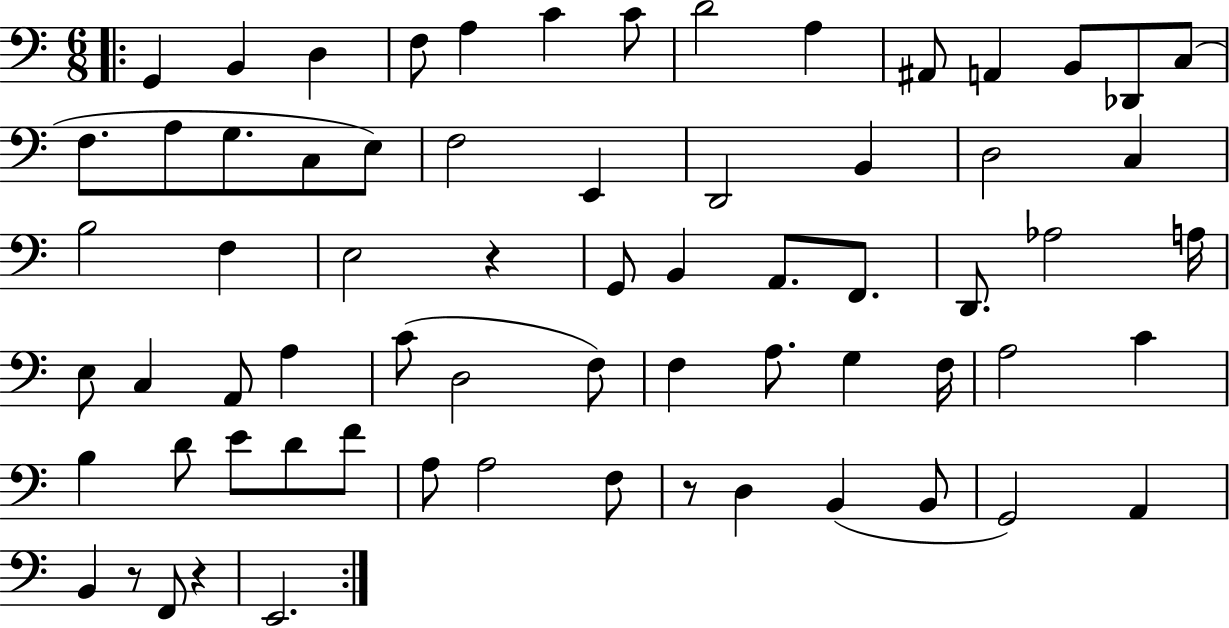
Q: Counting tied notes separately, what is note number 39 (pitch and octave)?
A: A3